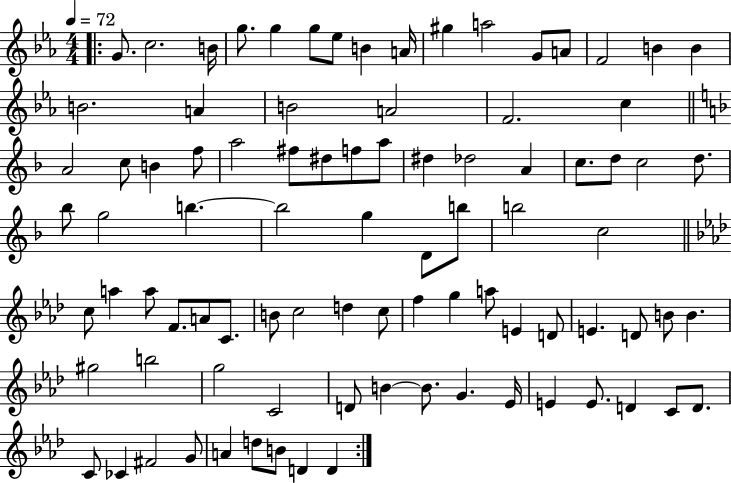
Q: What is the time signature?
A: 4/4